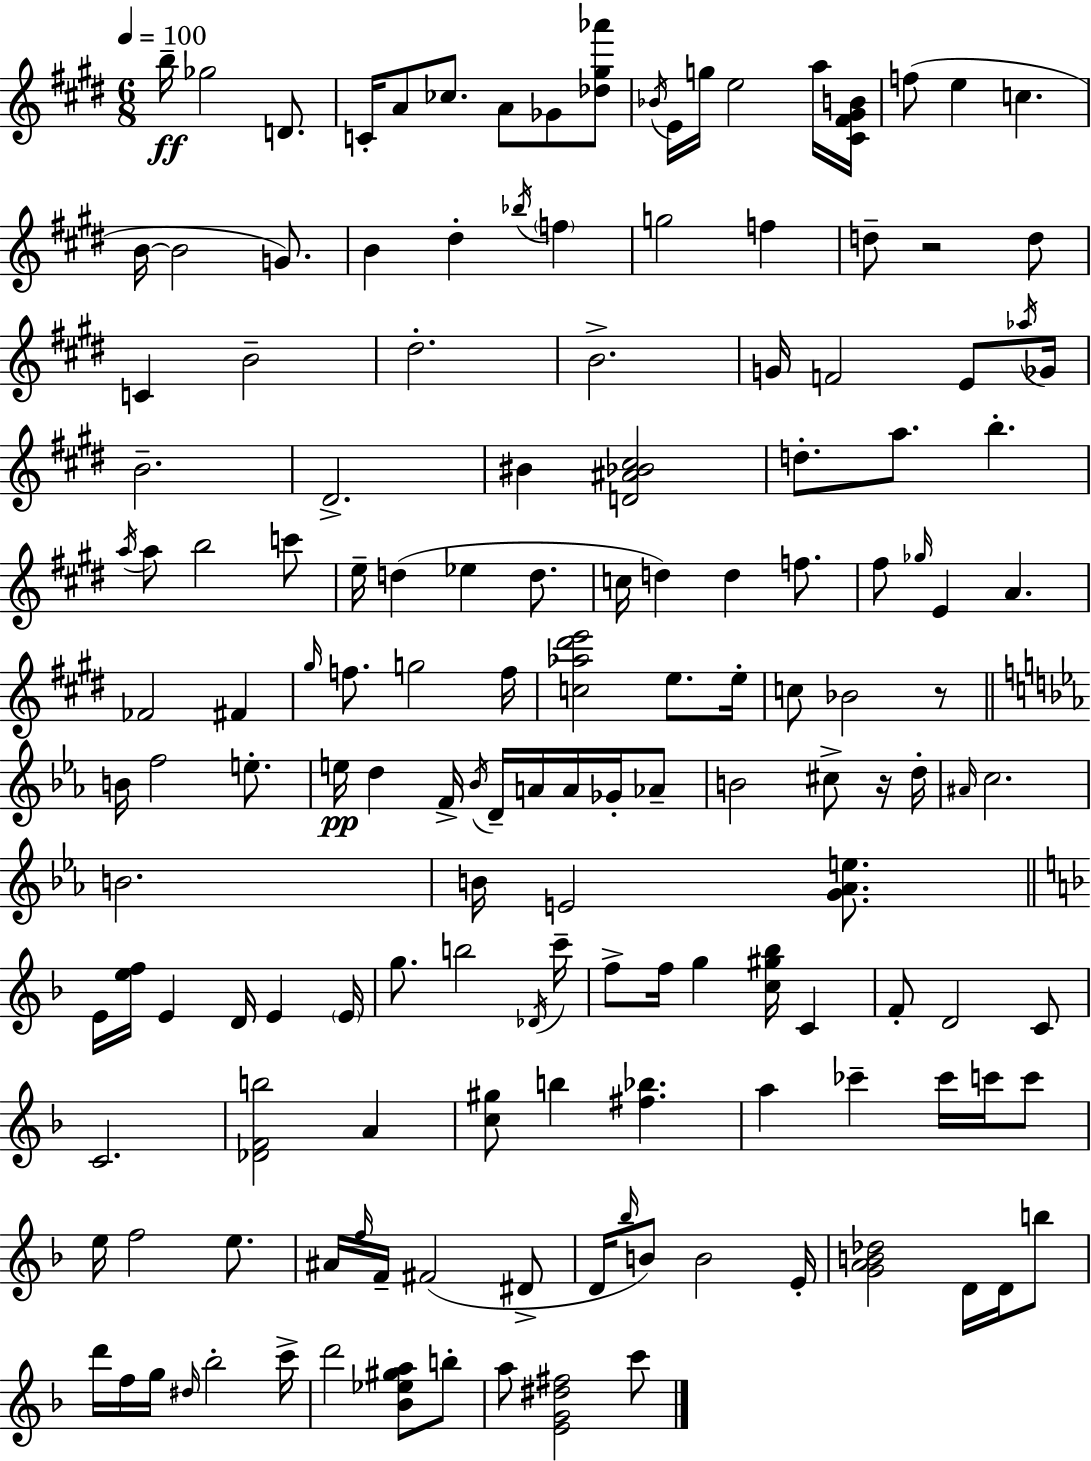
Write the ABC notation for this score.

X:1
T:
M:6/8
L:1/8
Q:1/4=100
K:E
!ff!!tenuto!b/2 _g4 =D3/2 | .=C/2 A _c3/2 A _G [_d^g_a'] | {/_B/2} E/2 =g/2 e4 a/2 [CF^G=B]/2 | (=f e2 =c3 |
B/2- B4 =G3/2) | B2 .d2 {/_b/2} =f2 | =g4 =f2 | !tenuto!=d z4 =d |
=C2 !tenuto!B4 | .d6 | !accent!B6 | =G/2 =F4 E {/_a/2} _G/2 |
!tenuto!B6 | !accent!D6 | ^B2 [=D^A_Bc]4 | .=d3/2 a3/2 .b3 |
{/a/2} a b4 =c' | !tenuto!e/2 (=d2 _e2 =d3/2 | =c/2 =d2) =d2 =f3/2 | f {_g/2} E2 A3 |
_F4 ^F2 | {g/2} =f3/2 =g4 =f/2 | [=c_ad'e']4 e3/2 .e/2 | =c _B4 z ||
K:Eb
=B/2 f4 .=e3/2 | !pp!=e/2 d2 !accent!F/2 {/B/2} !tenuto!D/2 =A/2 =A/2 ._G/2 !tenuto!_A | =B4 !accent!^c z/2 .d/2 | {^A/2} c6 |
=B6 | =B/2 =E4 [GA=e]3/2 ||
K:F
E/2 [ef]/2 E2 D/2 E2 E/2 | g3/2 =b4 {/_D/2} !tenuto!c'/2 | !accent!f f/2 g2 [c^gb]/2 C2 | .F D4 C |
C6 | [_DF=b]4 A2 | [c^g] =b2 [^f_b]3 | a2 !tenuto!_c'2 _c'/2 =c'/2 =c' |
e/2 f4 e3/2 | ^A/2 {f/2} !tenuto!F/2 (^F4 !accent!^D | D/2 {b/2} =B) =B4 .E/2 | [GA=B_d]4 =D/2 =D/2 =b |
d'/2 f/2 g/2 {^d/2} .b4 !accent!c'/2 | d'4 [B_e^ga] .=b | a [EG^d^f]4 c' |]